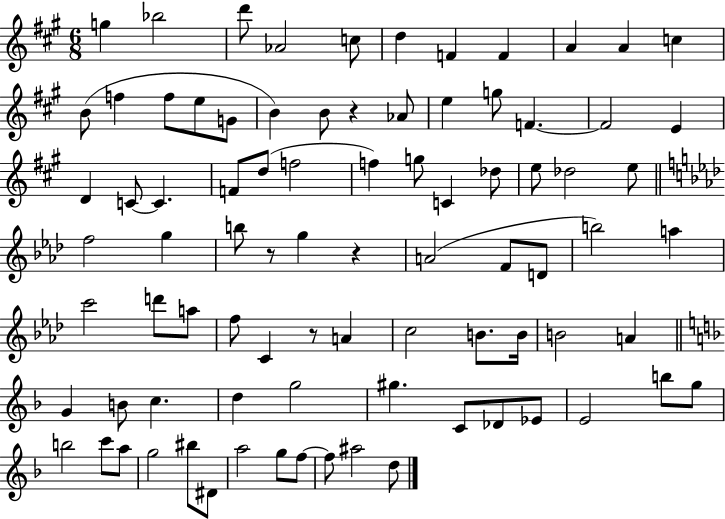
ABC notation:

X:1
T:
M:6/8
L:1/8
K:A
=g2 _b4 | d' _A4 =c | d2 =F2 =F2 | A2 A2 =c2 |
(B =f2 =f e =G | B2) B z2 _A | e2 =g =F3- | =F4 E2 |
D2 =C- =C3 | =F (d =f4 | =f2) =g =C2 _d | e _d4 e ||
K:Fm
f4 g2 | =b z g2 z2 | (=A4 F =D | =b4) =a2 |
c'4 =d' =a | f C2 z =A2 | c4 =B3/2 =B/2 | =B4 =A2 ||
K:F
G2 =B c3 | d2 g4 | ^g3 C _D _E | E4 =b g |
=b4 c' a | g4 ^b ^D | a4 g f- | f ^a4 d |]